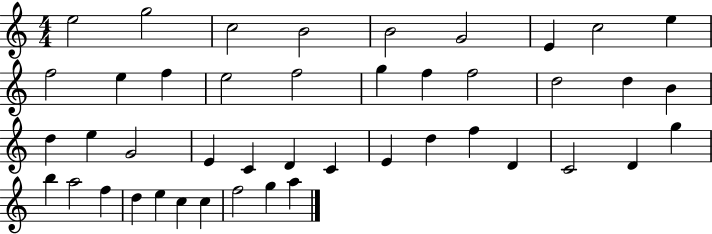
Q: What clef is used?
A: treble